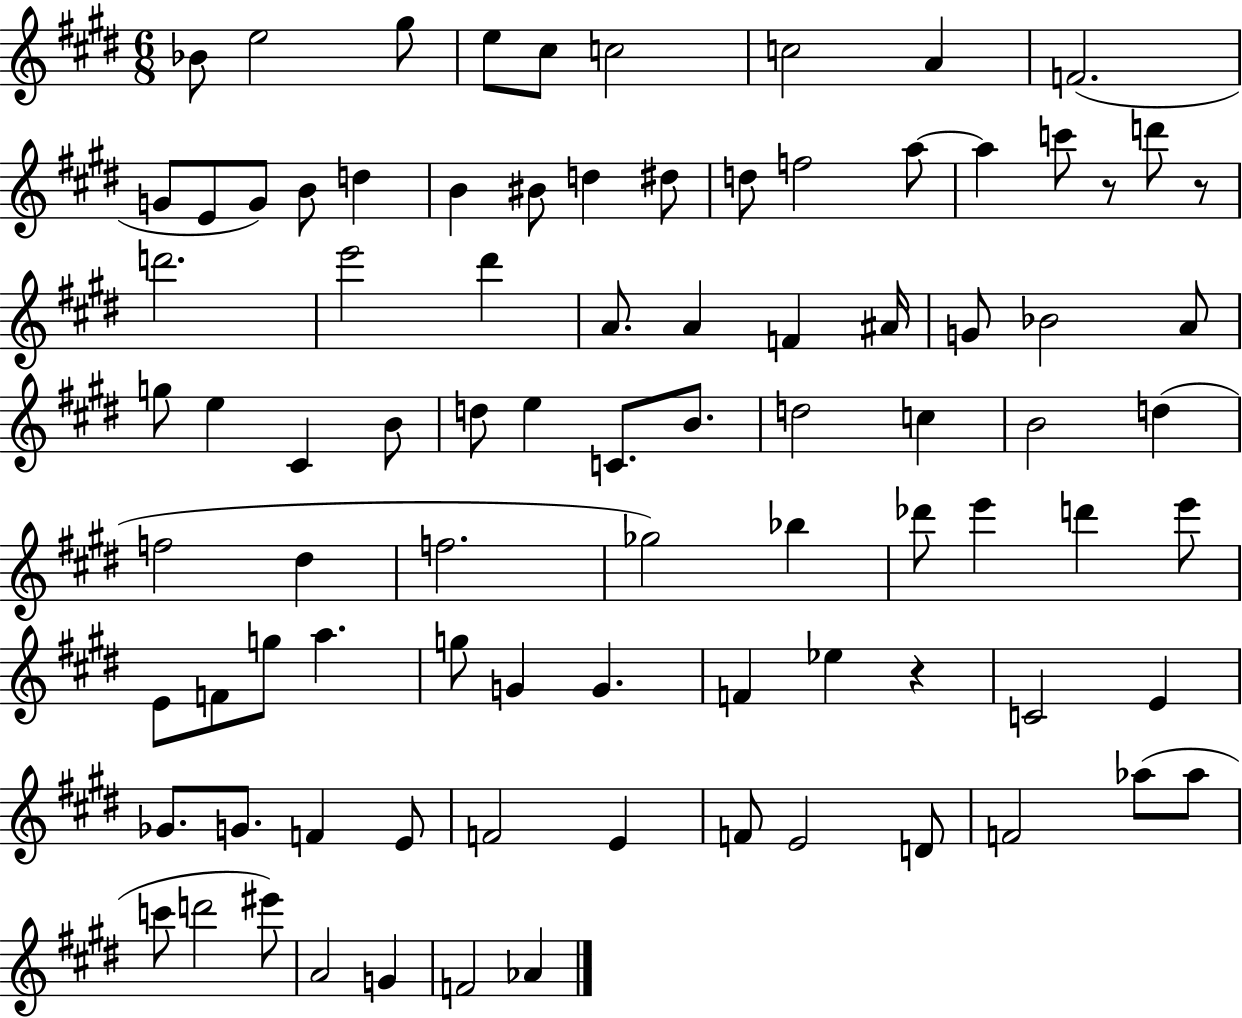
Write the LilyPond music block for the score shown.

{
  \clef treble
  \numericTimeSignature
  \time 6/8
  \key e \major
  bes'8 e''2 gis''8 | e''8 cis''8 c''2 | c''2 a'4 | f'2.( | \break g'8 e'8 g'8) b'8 d''4 | b'4 bis'8 d''4 dis''8 | d''8 f''2 a''8~ | a''4 c'''8 r8 d'''8 r8 | \break d'''2. | e'''2 dis'''4 | a'8. a'4 f'4 ais'16 | g'8 bes'2 a'8 | \break g''8 e''4 cis'4 b'8 | d''8 e''4 c'8. b'8. | d''2 c''4 | b'2 d''4( | \break f''2 dis''4 | f''2. | ges''2) bes''4 | des'''8 e'''4 d'''4 e'''8 | \break e'8 f'8 g''8 a''4. | g''8 g'4 g'4. | f'4 ees''4 r4 | c'2 e'4 | \break ges'8. g'8. f'4 e'8 | f'2 e'4 | f'8 e'2 d'8 | f'2 aes''8( aes''8 | \break c'''8 d'''2 eis'''8) | a'2 g'4 | f'2 aes'4 | \bar "|."
}